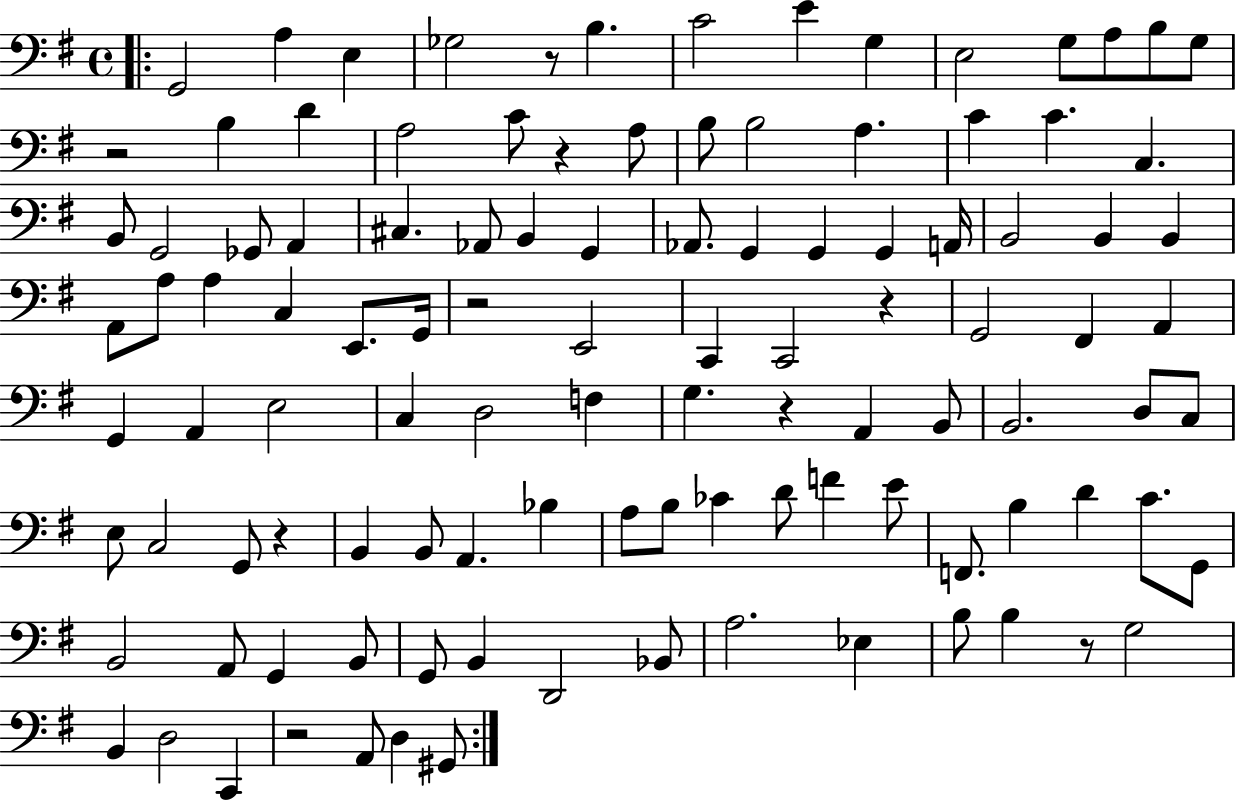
X:1
T:
M:C
L:1/8
K:G clef=bass
|: G,,4 A,2 E,2 | _G,4 z B,3 | C4 E2 G,2 | E,4 G, A, B, G, |
z4 B,2 D2 | A,4 C z2 A, | B, B,4 A,3 | C2 C3 C,3 |
B,, G,,4 _G,, A,,2 | ^C,3 _A,, B,,2 G,,2 | _A,,3/2 G,,2 G,,2 G,,2 =A,,/2 | B,,4 B,,2 B,,2 |
A,, A, A,2 C,2 E,,3/2 G,,/2 | z4 E,,4 | C,,2 C,,4 z2 | G,,4 F,,2 A,,2 |
G,,2 A,,2 E,4 | C,2 D,4 =F,2 | G,3 z2 A,,2 B,, | B,,6 D, C, |
E, C,4 G,, z2 | B,,2 B,, A,,3 _B,2 | A, B, _C2 D =F2 E | =F,,3/2 B,2 D2 C3/2 G,, |
B,,4 A,, G,,2 B,, | G,, B,,2 D,,4 _B,, | A,6 _E,2 | B, B,2 z G,4 |
B,,2 D,4 C,,2 | z4 A,, D,2 ^G,, :|